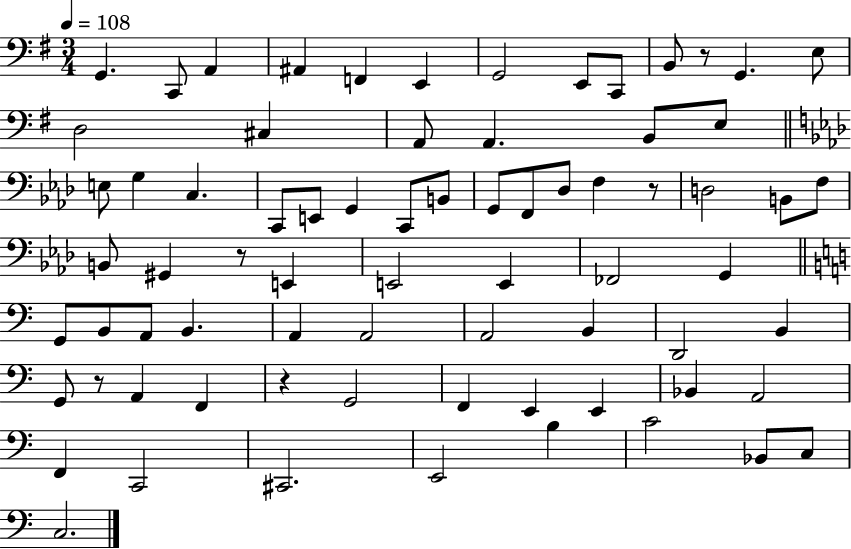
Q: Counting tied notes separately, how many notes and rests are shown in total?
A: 73